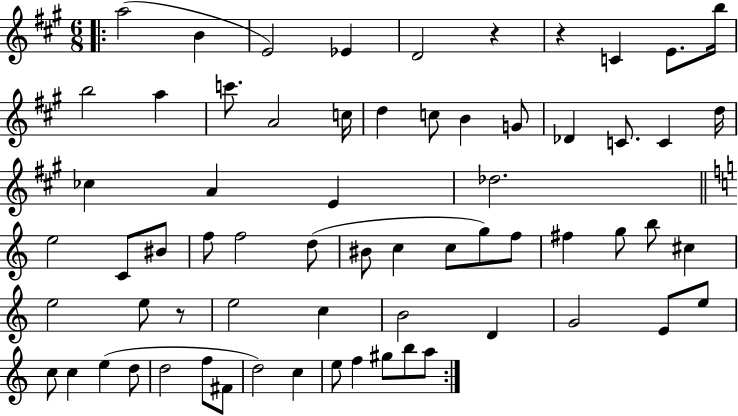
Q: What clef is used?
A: treble